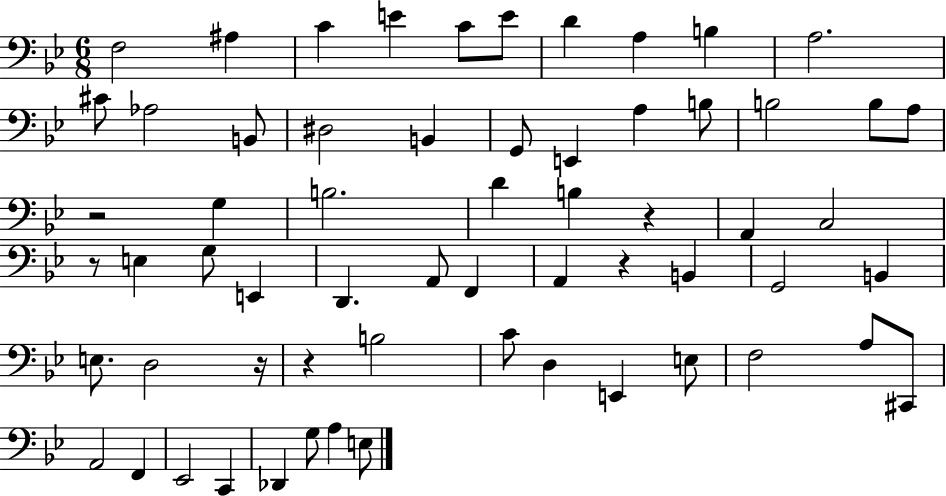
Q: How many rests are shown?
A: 6